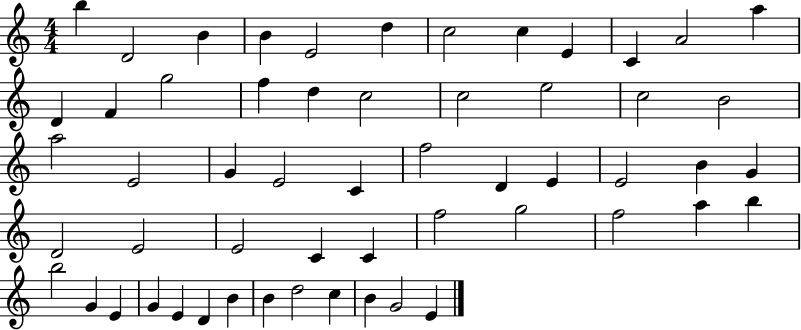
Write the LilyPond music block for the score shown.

{
  \clef treble
  \numericTimeSignature
  \time 4/4
  \key c \major
  b''4 d'2 b'4 | b'4 e'2 d''4 | c''2 c''4 e'4 | c'4 a'2 a''4 | \break d'4 f'4 g''2 | f''4 d''4 c''2 | c''2 e''2 | c''2 b'2 | \break a''2 e'2 | g'4 e'2 c'4 | f''2 d'4 e'4 | e'2 b'4 g'4 | \break d'2 e'2 | e'2 c'4 c'4 | f''2 g''2 | f''2 a''4 b''4 | \break b''2 g'4 e'4 | g'4 e'4 d'4 b'4 | b'4 d''2 c''4 | b'4 g'2 e'4 | \break \bar "|."
}